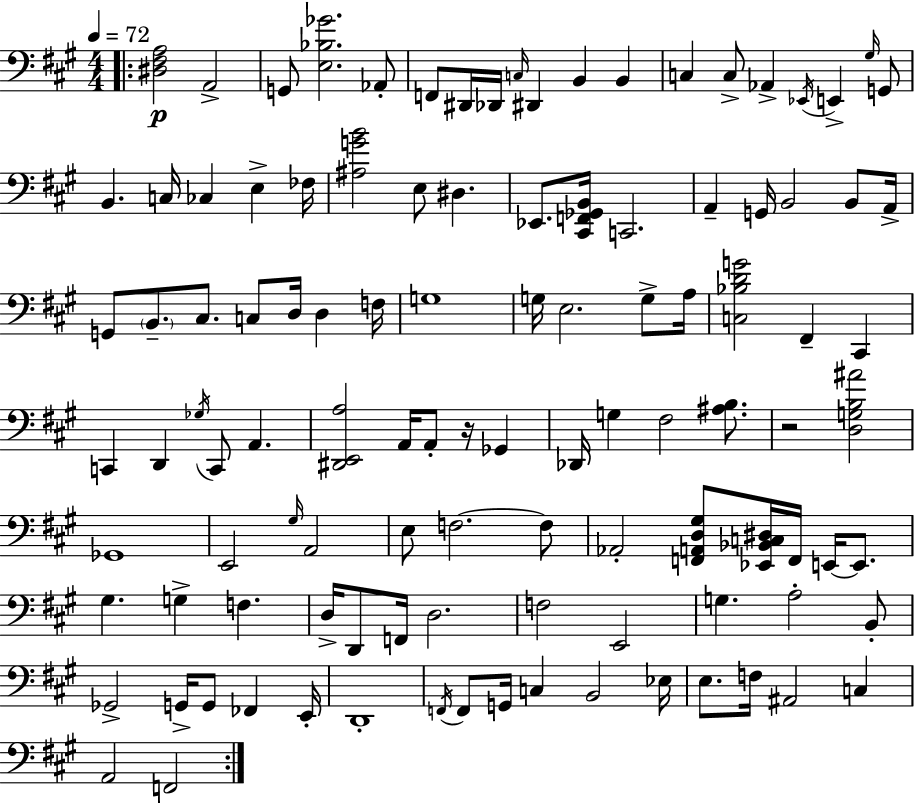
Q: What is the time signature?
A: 4/4